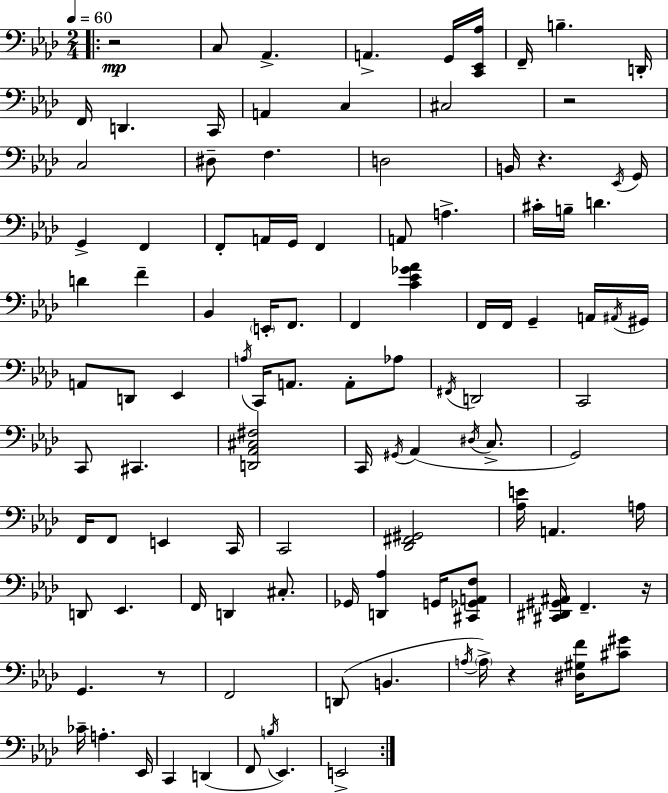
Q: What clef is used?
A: bass